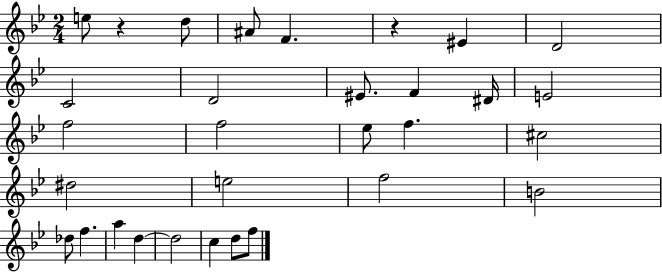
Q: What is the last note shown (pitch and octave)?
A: F5